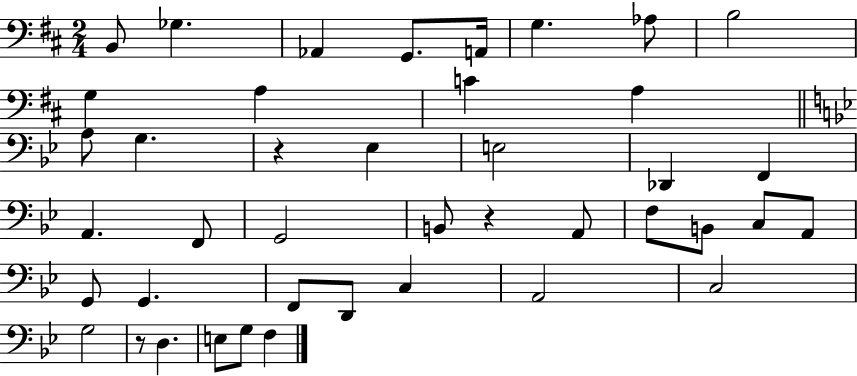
{
  \clef bass
  \numericTimeSignature
  \time 2/4
  \key d \major
  b,8 ges4. | aes,4 g,8. a,16 | g4. aes8 | b2 | \break g4 a4 | c'4 a4 | \bar "||" \break \key g \minor a8 g4. | r4 ees4 | e2 | des,4 f,4 | \break a,4. f,8 | g,2 | b,8 r4 a,8 | f8 b,8 c8 a,8 | \break g,8 g,4. | f,8 d,8 c4 | a,2 | c2 | \break g2 | r8 d4. | e8 g8 f4 | \bar "|."
}